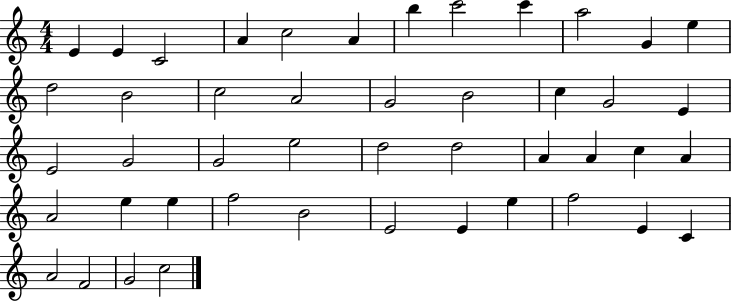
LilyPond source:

{
  \clef treble
  \numericTimeSignature
  \time 4/4
  \key c \major
  e'4 e'4 c'2 | a'4 c''2 a'4 | b''4 c'''2 c'''4 | a''2 g'4 e''4 | \break d''2 b'2 | c''2 a'2 | g'2 b'2 | c''4 g'2 e'4 | \break e'2 g'2 | g'2 e''2 | d''2 d''2 | a'4 a'4 c''4 a'4 | \break a'2 e''4 e''4 | f''2 b'2 | e'2 e'4 e''4 | f''2 e'4 c'4 | \break a'2 f'2 | g'2 c''2 | \bar "|."
}